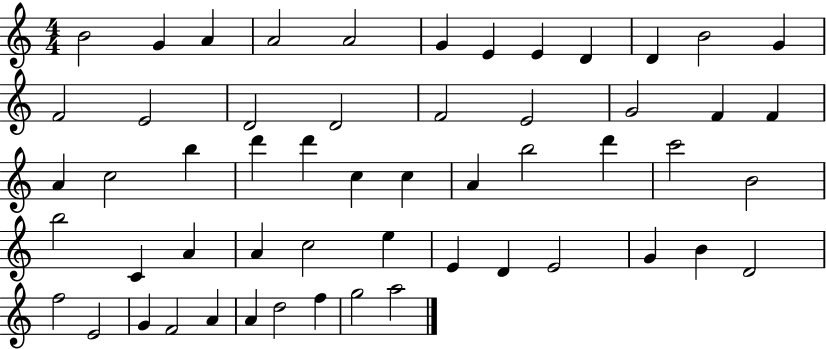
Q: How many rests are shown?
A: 0